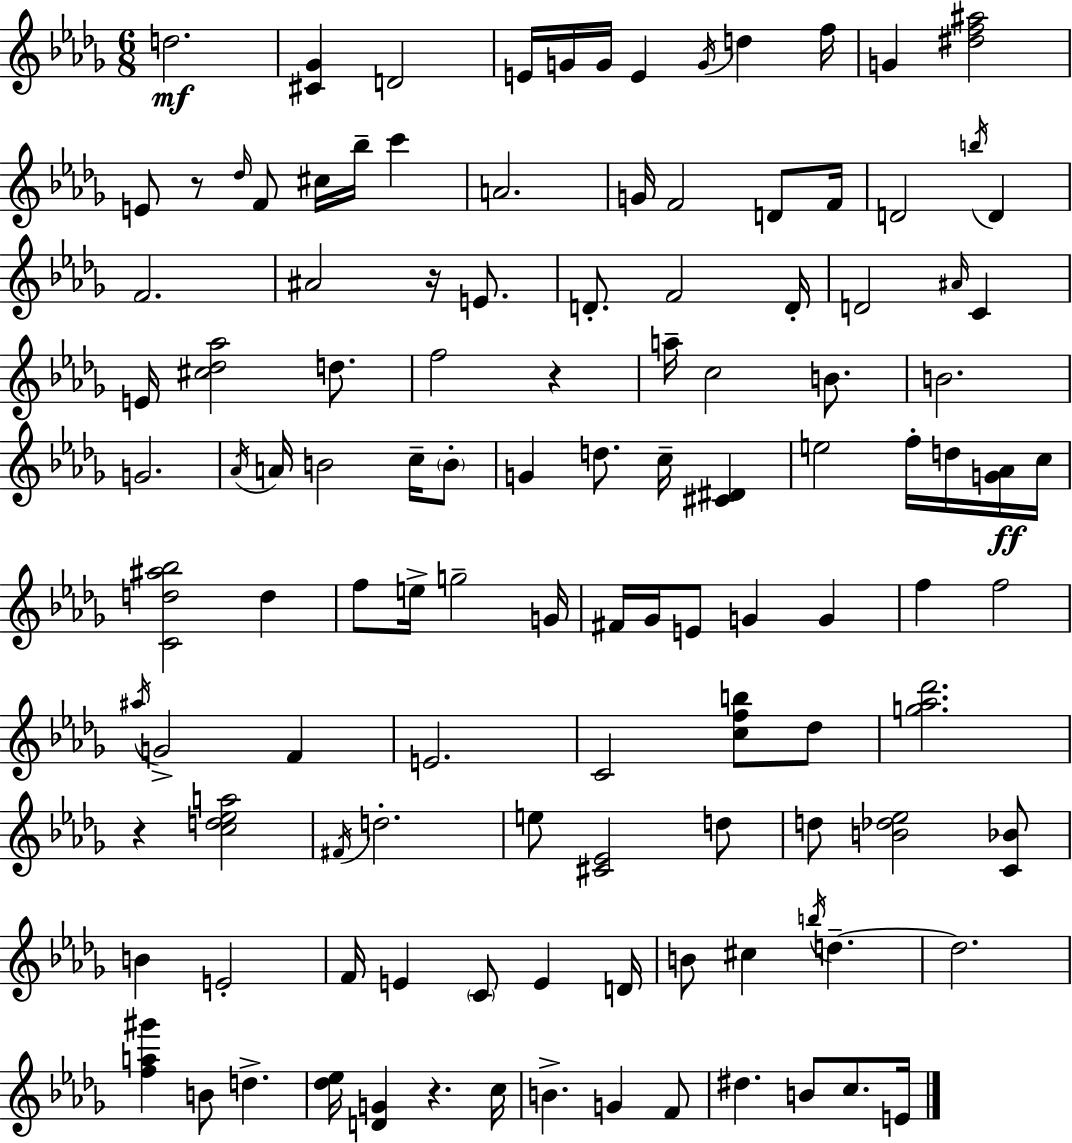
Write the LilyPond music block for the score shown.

{
  \clef treble
  \numericTimeSignature
  \time 6/8
  \key bes \minor
  d''2.\mf | <cis' ges'>4 d'2 | e'16 g'16 g'16 e'4 \acciaccatura { g'16 } d''4 f''16 | g'4 <dis'' f'' ais''>2 | \break e'8 r8 \grace { des''16 } f'8 cis''16 bes''16-- c'''4 | a'2. | g'16 f'2 d'8 f'16 | d'2 \acciaccatura { b''16 } d'4 | \break f'2. | ais'2 r16 e'8. | d'8.-. f'2 d'16-. | d'2 \grace { ais'16 } c'4 | \break e'16 <cis'' des'' aes''>2 d''8. | f''2 r4 | a''16-- c''2 b'8. | b'2. | \break g'2. | \acciaccatura { aes'16 } a'16 b'2 c''16-- \parenthesize b'8-. | g'4 d''8. c''16-- <cis' dis'>4 | e''2 f''16-. d''16 <g' aes'>16\ff c''16 | \break <c' d'' ais'' bes''>2 d''4 | f''8 e''16-> g''2-- g'16 | fis'16 ges'16 e'8 g'4 g'4 | f''4 f''2 | \break \acciaccatura { ais''16 } g'2-> f'4 | e'2. | c'2 <c'' f'' b''>8 des''8 | <g'' aes'' des'''>2. | \break r4 <c'' d'' ees'' a''>2 | \acciaccatura { fis'16 } d''2.-. | e''8 <cis' ees'>2 d''8 | d''8 <b' des'' ees''>2 <c' bes'>8 | \break b'4 e'2-. | f'16 e'4 \parenthesize c'8 e'4 d'16 | b'8 cis''4 \acciaccatura { b''16 } d''4.--~ | d''2. | \break <f'' a'' gis'''>4 b'8 d''4.-> | <des'' ees''>16 <d' g'>4 r4. c''16 | b'4.-> g'4 f'8 | dis''4. b'8 c''8. e'16 | \break \bar "|."
}